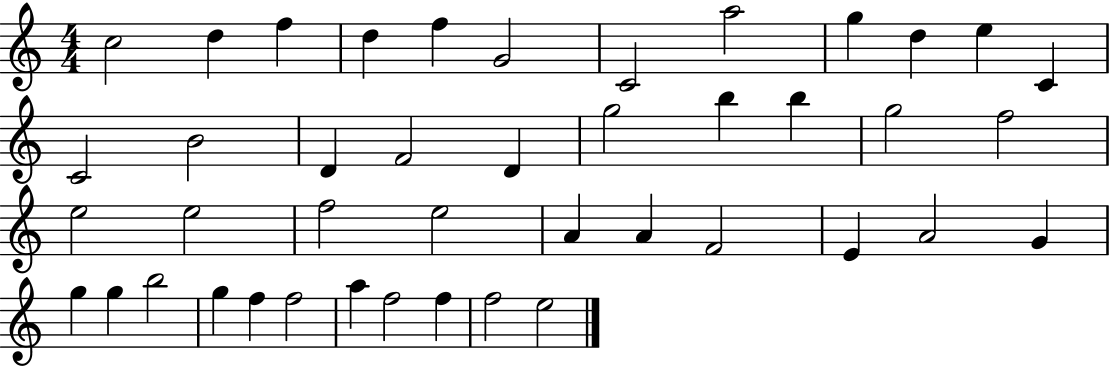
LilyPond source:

{
  \clef treble
  \numericTimeSignature
  \time 4/4
  \key c \major
  c''2 d''4 f''4 | d''4 f''4 g'2 | c'2 a''2 | g''4 d''4 e''4 c'4 | \break c'2 b'2 | d'4 f'2 d'4 | g''2 b''4 b''4 | g''2 f''2 | \break e''2 e''2 | f''2 e''2 | a'4 a'4 f'2 | e'4 a'2 g'4 | \break g''4 g''4 b''2 | g''4 f''4 f''2 | a''4 f''2 f''4 | f''2 e''2 | \break \bar "|."
}